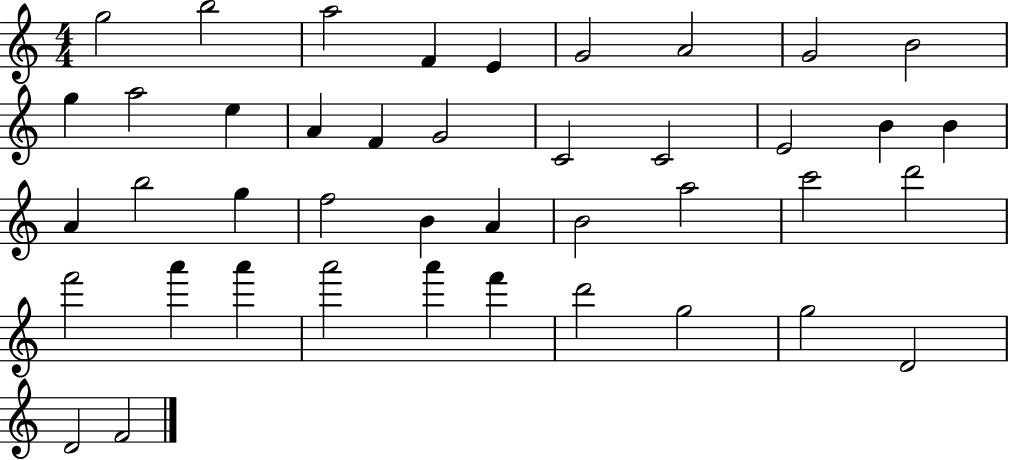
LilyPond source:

{
  \clef treble
  \numericTimeSignature
  \time 4/4
  \key c \major
  g''2 b''2 | a''2 f'4 e'4 | g'2 a'2 | g'2 b'2 | \break g''4 a''2 e''4 | a'4 f'4 g'2 | c'2 c'2 | e'2 b'4 b'4 | \break a'4 b''2 g''4 | f''2 b'4 a'4 | b'2 a''2 | c'''2 d'''2 | \break f'''2 a'''4 a'''4 | a'''2 a'''4 f'''4 | d'''2 g''2 | g''2 d'2 | \break d'2 f'2 | \bar "|."
}